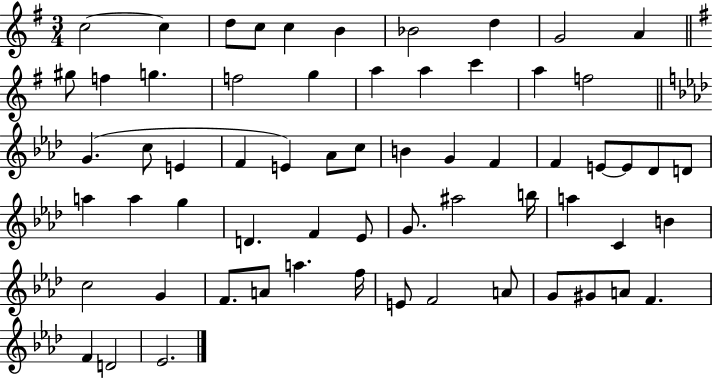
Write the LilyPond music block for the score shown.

{
  \clef treble
  \numericTimeSignature
  \time 3/4
  \key g \major
  c''2~ c''4 | d''8 c''8 c''4 b'4 | bes'2 d''4 | g'2 a'4 | \break \bar "||" \break \key e \minor gis''8 f''4 g''4. | f''2 g''4 | a''4 a''4 c'''4 | a''4 f''2 | \break \bar "||" \break \key aes \major g'4.( c''8 e'4 | f'4 e'4) aes'8 c''8 | b'4 g'4 f'4 | f'4 e'8~ e'8 des'8 d'8 | \break a''4 a''4 g''4 | d'4. f'4 ees'8 | g'8. ais''2 b''16 | a''4 c'4 b'4 | \break c''2 g'4 | f'8. a'8 a''4. f''16 | e'8 f'2 a'8 | g'8 gis'8 a'8 f'4. | \break f'4 d'2 | ees'2. | \bar "|."
}